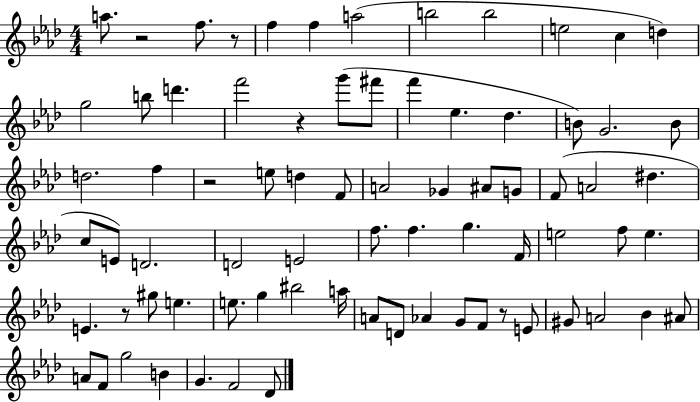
A5/e. R/h F5/e. R/e F5/q F5/q A5/h B5/h B5/h E5/h C5/q D5/q G5/h B5/e D6/q. F6/h R/q G6/e F#6/e F6/q Eb5/q. Db5/q. B4/e G4/h. B4/e D5/h. F5/q R/h E5/e D5/q F4/e A4/h Gb4/q A#4/e G4/e F4/e A4/h D#5/q. C5/e E4/e D4/h. D4/h E4/h F5/e. F5/q. G5/q. F4/s E5/h F5/e E5/q. E4/q. R/e G#5/e E5/q. E5/e. G5/q B#5/h A5/s A4/e D4/e Ab4/q G4/e F4/e R/e E4/e G#4/e A4/h Bb4/q A#4/e A4/e F4/e G5/h B4/q G4/q. F4/h Db4/e